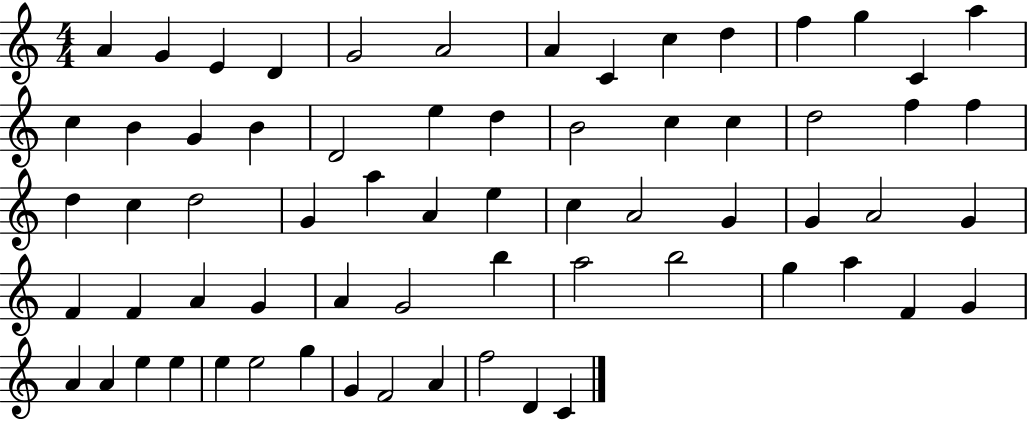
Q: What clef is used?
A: treble